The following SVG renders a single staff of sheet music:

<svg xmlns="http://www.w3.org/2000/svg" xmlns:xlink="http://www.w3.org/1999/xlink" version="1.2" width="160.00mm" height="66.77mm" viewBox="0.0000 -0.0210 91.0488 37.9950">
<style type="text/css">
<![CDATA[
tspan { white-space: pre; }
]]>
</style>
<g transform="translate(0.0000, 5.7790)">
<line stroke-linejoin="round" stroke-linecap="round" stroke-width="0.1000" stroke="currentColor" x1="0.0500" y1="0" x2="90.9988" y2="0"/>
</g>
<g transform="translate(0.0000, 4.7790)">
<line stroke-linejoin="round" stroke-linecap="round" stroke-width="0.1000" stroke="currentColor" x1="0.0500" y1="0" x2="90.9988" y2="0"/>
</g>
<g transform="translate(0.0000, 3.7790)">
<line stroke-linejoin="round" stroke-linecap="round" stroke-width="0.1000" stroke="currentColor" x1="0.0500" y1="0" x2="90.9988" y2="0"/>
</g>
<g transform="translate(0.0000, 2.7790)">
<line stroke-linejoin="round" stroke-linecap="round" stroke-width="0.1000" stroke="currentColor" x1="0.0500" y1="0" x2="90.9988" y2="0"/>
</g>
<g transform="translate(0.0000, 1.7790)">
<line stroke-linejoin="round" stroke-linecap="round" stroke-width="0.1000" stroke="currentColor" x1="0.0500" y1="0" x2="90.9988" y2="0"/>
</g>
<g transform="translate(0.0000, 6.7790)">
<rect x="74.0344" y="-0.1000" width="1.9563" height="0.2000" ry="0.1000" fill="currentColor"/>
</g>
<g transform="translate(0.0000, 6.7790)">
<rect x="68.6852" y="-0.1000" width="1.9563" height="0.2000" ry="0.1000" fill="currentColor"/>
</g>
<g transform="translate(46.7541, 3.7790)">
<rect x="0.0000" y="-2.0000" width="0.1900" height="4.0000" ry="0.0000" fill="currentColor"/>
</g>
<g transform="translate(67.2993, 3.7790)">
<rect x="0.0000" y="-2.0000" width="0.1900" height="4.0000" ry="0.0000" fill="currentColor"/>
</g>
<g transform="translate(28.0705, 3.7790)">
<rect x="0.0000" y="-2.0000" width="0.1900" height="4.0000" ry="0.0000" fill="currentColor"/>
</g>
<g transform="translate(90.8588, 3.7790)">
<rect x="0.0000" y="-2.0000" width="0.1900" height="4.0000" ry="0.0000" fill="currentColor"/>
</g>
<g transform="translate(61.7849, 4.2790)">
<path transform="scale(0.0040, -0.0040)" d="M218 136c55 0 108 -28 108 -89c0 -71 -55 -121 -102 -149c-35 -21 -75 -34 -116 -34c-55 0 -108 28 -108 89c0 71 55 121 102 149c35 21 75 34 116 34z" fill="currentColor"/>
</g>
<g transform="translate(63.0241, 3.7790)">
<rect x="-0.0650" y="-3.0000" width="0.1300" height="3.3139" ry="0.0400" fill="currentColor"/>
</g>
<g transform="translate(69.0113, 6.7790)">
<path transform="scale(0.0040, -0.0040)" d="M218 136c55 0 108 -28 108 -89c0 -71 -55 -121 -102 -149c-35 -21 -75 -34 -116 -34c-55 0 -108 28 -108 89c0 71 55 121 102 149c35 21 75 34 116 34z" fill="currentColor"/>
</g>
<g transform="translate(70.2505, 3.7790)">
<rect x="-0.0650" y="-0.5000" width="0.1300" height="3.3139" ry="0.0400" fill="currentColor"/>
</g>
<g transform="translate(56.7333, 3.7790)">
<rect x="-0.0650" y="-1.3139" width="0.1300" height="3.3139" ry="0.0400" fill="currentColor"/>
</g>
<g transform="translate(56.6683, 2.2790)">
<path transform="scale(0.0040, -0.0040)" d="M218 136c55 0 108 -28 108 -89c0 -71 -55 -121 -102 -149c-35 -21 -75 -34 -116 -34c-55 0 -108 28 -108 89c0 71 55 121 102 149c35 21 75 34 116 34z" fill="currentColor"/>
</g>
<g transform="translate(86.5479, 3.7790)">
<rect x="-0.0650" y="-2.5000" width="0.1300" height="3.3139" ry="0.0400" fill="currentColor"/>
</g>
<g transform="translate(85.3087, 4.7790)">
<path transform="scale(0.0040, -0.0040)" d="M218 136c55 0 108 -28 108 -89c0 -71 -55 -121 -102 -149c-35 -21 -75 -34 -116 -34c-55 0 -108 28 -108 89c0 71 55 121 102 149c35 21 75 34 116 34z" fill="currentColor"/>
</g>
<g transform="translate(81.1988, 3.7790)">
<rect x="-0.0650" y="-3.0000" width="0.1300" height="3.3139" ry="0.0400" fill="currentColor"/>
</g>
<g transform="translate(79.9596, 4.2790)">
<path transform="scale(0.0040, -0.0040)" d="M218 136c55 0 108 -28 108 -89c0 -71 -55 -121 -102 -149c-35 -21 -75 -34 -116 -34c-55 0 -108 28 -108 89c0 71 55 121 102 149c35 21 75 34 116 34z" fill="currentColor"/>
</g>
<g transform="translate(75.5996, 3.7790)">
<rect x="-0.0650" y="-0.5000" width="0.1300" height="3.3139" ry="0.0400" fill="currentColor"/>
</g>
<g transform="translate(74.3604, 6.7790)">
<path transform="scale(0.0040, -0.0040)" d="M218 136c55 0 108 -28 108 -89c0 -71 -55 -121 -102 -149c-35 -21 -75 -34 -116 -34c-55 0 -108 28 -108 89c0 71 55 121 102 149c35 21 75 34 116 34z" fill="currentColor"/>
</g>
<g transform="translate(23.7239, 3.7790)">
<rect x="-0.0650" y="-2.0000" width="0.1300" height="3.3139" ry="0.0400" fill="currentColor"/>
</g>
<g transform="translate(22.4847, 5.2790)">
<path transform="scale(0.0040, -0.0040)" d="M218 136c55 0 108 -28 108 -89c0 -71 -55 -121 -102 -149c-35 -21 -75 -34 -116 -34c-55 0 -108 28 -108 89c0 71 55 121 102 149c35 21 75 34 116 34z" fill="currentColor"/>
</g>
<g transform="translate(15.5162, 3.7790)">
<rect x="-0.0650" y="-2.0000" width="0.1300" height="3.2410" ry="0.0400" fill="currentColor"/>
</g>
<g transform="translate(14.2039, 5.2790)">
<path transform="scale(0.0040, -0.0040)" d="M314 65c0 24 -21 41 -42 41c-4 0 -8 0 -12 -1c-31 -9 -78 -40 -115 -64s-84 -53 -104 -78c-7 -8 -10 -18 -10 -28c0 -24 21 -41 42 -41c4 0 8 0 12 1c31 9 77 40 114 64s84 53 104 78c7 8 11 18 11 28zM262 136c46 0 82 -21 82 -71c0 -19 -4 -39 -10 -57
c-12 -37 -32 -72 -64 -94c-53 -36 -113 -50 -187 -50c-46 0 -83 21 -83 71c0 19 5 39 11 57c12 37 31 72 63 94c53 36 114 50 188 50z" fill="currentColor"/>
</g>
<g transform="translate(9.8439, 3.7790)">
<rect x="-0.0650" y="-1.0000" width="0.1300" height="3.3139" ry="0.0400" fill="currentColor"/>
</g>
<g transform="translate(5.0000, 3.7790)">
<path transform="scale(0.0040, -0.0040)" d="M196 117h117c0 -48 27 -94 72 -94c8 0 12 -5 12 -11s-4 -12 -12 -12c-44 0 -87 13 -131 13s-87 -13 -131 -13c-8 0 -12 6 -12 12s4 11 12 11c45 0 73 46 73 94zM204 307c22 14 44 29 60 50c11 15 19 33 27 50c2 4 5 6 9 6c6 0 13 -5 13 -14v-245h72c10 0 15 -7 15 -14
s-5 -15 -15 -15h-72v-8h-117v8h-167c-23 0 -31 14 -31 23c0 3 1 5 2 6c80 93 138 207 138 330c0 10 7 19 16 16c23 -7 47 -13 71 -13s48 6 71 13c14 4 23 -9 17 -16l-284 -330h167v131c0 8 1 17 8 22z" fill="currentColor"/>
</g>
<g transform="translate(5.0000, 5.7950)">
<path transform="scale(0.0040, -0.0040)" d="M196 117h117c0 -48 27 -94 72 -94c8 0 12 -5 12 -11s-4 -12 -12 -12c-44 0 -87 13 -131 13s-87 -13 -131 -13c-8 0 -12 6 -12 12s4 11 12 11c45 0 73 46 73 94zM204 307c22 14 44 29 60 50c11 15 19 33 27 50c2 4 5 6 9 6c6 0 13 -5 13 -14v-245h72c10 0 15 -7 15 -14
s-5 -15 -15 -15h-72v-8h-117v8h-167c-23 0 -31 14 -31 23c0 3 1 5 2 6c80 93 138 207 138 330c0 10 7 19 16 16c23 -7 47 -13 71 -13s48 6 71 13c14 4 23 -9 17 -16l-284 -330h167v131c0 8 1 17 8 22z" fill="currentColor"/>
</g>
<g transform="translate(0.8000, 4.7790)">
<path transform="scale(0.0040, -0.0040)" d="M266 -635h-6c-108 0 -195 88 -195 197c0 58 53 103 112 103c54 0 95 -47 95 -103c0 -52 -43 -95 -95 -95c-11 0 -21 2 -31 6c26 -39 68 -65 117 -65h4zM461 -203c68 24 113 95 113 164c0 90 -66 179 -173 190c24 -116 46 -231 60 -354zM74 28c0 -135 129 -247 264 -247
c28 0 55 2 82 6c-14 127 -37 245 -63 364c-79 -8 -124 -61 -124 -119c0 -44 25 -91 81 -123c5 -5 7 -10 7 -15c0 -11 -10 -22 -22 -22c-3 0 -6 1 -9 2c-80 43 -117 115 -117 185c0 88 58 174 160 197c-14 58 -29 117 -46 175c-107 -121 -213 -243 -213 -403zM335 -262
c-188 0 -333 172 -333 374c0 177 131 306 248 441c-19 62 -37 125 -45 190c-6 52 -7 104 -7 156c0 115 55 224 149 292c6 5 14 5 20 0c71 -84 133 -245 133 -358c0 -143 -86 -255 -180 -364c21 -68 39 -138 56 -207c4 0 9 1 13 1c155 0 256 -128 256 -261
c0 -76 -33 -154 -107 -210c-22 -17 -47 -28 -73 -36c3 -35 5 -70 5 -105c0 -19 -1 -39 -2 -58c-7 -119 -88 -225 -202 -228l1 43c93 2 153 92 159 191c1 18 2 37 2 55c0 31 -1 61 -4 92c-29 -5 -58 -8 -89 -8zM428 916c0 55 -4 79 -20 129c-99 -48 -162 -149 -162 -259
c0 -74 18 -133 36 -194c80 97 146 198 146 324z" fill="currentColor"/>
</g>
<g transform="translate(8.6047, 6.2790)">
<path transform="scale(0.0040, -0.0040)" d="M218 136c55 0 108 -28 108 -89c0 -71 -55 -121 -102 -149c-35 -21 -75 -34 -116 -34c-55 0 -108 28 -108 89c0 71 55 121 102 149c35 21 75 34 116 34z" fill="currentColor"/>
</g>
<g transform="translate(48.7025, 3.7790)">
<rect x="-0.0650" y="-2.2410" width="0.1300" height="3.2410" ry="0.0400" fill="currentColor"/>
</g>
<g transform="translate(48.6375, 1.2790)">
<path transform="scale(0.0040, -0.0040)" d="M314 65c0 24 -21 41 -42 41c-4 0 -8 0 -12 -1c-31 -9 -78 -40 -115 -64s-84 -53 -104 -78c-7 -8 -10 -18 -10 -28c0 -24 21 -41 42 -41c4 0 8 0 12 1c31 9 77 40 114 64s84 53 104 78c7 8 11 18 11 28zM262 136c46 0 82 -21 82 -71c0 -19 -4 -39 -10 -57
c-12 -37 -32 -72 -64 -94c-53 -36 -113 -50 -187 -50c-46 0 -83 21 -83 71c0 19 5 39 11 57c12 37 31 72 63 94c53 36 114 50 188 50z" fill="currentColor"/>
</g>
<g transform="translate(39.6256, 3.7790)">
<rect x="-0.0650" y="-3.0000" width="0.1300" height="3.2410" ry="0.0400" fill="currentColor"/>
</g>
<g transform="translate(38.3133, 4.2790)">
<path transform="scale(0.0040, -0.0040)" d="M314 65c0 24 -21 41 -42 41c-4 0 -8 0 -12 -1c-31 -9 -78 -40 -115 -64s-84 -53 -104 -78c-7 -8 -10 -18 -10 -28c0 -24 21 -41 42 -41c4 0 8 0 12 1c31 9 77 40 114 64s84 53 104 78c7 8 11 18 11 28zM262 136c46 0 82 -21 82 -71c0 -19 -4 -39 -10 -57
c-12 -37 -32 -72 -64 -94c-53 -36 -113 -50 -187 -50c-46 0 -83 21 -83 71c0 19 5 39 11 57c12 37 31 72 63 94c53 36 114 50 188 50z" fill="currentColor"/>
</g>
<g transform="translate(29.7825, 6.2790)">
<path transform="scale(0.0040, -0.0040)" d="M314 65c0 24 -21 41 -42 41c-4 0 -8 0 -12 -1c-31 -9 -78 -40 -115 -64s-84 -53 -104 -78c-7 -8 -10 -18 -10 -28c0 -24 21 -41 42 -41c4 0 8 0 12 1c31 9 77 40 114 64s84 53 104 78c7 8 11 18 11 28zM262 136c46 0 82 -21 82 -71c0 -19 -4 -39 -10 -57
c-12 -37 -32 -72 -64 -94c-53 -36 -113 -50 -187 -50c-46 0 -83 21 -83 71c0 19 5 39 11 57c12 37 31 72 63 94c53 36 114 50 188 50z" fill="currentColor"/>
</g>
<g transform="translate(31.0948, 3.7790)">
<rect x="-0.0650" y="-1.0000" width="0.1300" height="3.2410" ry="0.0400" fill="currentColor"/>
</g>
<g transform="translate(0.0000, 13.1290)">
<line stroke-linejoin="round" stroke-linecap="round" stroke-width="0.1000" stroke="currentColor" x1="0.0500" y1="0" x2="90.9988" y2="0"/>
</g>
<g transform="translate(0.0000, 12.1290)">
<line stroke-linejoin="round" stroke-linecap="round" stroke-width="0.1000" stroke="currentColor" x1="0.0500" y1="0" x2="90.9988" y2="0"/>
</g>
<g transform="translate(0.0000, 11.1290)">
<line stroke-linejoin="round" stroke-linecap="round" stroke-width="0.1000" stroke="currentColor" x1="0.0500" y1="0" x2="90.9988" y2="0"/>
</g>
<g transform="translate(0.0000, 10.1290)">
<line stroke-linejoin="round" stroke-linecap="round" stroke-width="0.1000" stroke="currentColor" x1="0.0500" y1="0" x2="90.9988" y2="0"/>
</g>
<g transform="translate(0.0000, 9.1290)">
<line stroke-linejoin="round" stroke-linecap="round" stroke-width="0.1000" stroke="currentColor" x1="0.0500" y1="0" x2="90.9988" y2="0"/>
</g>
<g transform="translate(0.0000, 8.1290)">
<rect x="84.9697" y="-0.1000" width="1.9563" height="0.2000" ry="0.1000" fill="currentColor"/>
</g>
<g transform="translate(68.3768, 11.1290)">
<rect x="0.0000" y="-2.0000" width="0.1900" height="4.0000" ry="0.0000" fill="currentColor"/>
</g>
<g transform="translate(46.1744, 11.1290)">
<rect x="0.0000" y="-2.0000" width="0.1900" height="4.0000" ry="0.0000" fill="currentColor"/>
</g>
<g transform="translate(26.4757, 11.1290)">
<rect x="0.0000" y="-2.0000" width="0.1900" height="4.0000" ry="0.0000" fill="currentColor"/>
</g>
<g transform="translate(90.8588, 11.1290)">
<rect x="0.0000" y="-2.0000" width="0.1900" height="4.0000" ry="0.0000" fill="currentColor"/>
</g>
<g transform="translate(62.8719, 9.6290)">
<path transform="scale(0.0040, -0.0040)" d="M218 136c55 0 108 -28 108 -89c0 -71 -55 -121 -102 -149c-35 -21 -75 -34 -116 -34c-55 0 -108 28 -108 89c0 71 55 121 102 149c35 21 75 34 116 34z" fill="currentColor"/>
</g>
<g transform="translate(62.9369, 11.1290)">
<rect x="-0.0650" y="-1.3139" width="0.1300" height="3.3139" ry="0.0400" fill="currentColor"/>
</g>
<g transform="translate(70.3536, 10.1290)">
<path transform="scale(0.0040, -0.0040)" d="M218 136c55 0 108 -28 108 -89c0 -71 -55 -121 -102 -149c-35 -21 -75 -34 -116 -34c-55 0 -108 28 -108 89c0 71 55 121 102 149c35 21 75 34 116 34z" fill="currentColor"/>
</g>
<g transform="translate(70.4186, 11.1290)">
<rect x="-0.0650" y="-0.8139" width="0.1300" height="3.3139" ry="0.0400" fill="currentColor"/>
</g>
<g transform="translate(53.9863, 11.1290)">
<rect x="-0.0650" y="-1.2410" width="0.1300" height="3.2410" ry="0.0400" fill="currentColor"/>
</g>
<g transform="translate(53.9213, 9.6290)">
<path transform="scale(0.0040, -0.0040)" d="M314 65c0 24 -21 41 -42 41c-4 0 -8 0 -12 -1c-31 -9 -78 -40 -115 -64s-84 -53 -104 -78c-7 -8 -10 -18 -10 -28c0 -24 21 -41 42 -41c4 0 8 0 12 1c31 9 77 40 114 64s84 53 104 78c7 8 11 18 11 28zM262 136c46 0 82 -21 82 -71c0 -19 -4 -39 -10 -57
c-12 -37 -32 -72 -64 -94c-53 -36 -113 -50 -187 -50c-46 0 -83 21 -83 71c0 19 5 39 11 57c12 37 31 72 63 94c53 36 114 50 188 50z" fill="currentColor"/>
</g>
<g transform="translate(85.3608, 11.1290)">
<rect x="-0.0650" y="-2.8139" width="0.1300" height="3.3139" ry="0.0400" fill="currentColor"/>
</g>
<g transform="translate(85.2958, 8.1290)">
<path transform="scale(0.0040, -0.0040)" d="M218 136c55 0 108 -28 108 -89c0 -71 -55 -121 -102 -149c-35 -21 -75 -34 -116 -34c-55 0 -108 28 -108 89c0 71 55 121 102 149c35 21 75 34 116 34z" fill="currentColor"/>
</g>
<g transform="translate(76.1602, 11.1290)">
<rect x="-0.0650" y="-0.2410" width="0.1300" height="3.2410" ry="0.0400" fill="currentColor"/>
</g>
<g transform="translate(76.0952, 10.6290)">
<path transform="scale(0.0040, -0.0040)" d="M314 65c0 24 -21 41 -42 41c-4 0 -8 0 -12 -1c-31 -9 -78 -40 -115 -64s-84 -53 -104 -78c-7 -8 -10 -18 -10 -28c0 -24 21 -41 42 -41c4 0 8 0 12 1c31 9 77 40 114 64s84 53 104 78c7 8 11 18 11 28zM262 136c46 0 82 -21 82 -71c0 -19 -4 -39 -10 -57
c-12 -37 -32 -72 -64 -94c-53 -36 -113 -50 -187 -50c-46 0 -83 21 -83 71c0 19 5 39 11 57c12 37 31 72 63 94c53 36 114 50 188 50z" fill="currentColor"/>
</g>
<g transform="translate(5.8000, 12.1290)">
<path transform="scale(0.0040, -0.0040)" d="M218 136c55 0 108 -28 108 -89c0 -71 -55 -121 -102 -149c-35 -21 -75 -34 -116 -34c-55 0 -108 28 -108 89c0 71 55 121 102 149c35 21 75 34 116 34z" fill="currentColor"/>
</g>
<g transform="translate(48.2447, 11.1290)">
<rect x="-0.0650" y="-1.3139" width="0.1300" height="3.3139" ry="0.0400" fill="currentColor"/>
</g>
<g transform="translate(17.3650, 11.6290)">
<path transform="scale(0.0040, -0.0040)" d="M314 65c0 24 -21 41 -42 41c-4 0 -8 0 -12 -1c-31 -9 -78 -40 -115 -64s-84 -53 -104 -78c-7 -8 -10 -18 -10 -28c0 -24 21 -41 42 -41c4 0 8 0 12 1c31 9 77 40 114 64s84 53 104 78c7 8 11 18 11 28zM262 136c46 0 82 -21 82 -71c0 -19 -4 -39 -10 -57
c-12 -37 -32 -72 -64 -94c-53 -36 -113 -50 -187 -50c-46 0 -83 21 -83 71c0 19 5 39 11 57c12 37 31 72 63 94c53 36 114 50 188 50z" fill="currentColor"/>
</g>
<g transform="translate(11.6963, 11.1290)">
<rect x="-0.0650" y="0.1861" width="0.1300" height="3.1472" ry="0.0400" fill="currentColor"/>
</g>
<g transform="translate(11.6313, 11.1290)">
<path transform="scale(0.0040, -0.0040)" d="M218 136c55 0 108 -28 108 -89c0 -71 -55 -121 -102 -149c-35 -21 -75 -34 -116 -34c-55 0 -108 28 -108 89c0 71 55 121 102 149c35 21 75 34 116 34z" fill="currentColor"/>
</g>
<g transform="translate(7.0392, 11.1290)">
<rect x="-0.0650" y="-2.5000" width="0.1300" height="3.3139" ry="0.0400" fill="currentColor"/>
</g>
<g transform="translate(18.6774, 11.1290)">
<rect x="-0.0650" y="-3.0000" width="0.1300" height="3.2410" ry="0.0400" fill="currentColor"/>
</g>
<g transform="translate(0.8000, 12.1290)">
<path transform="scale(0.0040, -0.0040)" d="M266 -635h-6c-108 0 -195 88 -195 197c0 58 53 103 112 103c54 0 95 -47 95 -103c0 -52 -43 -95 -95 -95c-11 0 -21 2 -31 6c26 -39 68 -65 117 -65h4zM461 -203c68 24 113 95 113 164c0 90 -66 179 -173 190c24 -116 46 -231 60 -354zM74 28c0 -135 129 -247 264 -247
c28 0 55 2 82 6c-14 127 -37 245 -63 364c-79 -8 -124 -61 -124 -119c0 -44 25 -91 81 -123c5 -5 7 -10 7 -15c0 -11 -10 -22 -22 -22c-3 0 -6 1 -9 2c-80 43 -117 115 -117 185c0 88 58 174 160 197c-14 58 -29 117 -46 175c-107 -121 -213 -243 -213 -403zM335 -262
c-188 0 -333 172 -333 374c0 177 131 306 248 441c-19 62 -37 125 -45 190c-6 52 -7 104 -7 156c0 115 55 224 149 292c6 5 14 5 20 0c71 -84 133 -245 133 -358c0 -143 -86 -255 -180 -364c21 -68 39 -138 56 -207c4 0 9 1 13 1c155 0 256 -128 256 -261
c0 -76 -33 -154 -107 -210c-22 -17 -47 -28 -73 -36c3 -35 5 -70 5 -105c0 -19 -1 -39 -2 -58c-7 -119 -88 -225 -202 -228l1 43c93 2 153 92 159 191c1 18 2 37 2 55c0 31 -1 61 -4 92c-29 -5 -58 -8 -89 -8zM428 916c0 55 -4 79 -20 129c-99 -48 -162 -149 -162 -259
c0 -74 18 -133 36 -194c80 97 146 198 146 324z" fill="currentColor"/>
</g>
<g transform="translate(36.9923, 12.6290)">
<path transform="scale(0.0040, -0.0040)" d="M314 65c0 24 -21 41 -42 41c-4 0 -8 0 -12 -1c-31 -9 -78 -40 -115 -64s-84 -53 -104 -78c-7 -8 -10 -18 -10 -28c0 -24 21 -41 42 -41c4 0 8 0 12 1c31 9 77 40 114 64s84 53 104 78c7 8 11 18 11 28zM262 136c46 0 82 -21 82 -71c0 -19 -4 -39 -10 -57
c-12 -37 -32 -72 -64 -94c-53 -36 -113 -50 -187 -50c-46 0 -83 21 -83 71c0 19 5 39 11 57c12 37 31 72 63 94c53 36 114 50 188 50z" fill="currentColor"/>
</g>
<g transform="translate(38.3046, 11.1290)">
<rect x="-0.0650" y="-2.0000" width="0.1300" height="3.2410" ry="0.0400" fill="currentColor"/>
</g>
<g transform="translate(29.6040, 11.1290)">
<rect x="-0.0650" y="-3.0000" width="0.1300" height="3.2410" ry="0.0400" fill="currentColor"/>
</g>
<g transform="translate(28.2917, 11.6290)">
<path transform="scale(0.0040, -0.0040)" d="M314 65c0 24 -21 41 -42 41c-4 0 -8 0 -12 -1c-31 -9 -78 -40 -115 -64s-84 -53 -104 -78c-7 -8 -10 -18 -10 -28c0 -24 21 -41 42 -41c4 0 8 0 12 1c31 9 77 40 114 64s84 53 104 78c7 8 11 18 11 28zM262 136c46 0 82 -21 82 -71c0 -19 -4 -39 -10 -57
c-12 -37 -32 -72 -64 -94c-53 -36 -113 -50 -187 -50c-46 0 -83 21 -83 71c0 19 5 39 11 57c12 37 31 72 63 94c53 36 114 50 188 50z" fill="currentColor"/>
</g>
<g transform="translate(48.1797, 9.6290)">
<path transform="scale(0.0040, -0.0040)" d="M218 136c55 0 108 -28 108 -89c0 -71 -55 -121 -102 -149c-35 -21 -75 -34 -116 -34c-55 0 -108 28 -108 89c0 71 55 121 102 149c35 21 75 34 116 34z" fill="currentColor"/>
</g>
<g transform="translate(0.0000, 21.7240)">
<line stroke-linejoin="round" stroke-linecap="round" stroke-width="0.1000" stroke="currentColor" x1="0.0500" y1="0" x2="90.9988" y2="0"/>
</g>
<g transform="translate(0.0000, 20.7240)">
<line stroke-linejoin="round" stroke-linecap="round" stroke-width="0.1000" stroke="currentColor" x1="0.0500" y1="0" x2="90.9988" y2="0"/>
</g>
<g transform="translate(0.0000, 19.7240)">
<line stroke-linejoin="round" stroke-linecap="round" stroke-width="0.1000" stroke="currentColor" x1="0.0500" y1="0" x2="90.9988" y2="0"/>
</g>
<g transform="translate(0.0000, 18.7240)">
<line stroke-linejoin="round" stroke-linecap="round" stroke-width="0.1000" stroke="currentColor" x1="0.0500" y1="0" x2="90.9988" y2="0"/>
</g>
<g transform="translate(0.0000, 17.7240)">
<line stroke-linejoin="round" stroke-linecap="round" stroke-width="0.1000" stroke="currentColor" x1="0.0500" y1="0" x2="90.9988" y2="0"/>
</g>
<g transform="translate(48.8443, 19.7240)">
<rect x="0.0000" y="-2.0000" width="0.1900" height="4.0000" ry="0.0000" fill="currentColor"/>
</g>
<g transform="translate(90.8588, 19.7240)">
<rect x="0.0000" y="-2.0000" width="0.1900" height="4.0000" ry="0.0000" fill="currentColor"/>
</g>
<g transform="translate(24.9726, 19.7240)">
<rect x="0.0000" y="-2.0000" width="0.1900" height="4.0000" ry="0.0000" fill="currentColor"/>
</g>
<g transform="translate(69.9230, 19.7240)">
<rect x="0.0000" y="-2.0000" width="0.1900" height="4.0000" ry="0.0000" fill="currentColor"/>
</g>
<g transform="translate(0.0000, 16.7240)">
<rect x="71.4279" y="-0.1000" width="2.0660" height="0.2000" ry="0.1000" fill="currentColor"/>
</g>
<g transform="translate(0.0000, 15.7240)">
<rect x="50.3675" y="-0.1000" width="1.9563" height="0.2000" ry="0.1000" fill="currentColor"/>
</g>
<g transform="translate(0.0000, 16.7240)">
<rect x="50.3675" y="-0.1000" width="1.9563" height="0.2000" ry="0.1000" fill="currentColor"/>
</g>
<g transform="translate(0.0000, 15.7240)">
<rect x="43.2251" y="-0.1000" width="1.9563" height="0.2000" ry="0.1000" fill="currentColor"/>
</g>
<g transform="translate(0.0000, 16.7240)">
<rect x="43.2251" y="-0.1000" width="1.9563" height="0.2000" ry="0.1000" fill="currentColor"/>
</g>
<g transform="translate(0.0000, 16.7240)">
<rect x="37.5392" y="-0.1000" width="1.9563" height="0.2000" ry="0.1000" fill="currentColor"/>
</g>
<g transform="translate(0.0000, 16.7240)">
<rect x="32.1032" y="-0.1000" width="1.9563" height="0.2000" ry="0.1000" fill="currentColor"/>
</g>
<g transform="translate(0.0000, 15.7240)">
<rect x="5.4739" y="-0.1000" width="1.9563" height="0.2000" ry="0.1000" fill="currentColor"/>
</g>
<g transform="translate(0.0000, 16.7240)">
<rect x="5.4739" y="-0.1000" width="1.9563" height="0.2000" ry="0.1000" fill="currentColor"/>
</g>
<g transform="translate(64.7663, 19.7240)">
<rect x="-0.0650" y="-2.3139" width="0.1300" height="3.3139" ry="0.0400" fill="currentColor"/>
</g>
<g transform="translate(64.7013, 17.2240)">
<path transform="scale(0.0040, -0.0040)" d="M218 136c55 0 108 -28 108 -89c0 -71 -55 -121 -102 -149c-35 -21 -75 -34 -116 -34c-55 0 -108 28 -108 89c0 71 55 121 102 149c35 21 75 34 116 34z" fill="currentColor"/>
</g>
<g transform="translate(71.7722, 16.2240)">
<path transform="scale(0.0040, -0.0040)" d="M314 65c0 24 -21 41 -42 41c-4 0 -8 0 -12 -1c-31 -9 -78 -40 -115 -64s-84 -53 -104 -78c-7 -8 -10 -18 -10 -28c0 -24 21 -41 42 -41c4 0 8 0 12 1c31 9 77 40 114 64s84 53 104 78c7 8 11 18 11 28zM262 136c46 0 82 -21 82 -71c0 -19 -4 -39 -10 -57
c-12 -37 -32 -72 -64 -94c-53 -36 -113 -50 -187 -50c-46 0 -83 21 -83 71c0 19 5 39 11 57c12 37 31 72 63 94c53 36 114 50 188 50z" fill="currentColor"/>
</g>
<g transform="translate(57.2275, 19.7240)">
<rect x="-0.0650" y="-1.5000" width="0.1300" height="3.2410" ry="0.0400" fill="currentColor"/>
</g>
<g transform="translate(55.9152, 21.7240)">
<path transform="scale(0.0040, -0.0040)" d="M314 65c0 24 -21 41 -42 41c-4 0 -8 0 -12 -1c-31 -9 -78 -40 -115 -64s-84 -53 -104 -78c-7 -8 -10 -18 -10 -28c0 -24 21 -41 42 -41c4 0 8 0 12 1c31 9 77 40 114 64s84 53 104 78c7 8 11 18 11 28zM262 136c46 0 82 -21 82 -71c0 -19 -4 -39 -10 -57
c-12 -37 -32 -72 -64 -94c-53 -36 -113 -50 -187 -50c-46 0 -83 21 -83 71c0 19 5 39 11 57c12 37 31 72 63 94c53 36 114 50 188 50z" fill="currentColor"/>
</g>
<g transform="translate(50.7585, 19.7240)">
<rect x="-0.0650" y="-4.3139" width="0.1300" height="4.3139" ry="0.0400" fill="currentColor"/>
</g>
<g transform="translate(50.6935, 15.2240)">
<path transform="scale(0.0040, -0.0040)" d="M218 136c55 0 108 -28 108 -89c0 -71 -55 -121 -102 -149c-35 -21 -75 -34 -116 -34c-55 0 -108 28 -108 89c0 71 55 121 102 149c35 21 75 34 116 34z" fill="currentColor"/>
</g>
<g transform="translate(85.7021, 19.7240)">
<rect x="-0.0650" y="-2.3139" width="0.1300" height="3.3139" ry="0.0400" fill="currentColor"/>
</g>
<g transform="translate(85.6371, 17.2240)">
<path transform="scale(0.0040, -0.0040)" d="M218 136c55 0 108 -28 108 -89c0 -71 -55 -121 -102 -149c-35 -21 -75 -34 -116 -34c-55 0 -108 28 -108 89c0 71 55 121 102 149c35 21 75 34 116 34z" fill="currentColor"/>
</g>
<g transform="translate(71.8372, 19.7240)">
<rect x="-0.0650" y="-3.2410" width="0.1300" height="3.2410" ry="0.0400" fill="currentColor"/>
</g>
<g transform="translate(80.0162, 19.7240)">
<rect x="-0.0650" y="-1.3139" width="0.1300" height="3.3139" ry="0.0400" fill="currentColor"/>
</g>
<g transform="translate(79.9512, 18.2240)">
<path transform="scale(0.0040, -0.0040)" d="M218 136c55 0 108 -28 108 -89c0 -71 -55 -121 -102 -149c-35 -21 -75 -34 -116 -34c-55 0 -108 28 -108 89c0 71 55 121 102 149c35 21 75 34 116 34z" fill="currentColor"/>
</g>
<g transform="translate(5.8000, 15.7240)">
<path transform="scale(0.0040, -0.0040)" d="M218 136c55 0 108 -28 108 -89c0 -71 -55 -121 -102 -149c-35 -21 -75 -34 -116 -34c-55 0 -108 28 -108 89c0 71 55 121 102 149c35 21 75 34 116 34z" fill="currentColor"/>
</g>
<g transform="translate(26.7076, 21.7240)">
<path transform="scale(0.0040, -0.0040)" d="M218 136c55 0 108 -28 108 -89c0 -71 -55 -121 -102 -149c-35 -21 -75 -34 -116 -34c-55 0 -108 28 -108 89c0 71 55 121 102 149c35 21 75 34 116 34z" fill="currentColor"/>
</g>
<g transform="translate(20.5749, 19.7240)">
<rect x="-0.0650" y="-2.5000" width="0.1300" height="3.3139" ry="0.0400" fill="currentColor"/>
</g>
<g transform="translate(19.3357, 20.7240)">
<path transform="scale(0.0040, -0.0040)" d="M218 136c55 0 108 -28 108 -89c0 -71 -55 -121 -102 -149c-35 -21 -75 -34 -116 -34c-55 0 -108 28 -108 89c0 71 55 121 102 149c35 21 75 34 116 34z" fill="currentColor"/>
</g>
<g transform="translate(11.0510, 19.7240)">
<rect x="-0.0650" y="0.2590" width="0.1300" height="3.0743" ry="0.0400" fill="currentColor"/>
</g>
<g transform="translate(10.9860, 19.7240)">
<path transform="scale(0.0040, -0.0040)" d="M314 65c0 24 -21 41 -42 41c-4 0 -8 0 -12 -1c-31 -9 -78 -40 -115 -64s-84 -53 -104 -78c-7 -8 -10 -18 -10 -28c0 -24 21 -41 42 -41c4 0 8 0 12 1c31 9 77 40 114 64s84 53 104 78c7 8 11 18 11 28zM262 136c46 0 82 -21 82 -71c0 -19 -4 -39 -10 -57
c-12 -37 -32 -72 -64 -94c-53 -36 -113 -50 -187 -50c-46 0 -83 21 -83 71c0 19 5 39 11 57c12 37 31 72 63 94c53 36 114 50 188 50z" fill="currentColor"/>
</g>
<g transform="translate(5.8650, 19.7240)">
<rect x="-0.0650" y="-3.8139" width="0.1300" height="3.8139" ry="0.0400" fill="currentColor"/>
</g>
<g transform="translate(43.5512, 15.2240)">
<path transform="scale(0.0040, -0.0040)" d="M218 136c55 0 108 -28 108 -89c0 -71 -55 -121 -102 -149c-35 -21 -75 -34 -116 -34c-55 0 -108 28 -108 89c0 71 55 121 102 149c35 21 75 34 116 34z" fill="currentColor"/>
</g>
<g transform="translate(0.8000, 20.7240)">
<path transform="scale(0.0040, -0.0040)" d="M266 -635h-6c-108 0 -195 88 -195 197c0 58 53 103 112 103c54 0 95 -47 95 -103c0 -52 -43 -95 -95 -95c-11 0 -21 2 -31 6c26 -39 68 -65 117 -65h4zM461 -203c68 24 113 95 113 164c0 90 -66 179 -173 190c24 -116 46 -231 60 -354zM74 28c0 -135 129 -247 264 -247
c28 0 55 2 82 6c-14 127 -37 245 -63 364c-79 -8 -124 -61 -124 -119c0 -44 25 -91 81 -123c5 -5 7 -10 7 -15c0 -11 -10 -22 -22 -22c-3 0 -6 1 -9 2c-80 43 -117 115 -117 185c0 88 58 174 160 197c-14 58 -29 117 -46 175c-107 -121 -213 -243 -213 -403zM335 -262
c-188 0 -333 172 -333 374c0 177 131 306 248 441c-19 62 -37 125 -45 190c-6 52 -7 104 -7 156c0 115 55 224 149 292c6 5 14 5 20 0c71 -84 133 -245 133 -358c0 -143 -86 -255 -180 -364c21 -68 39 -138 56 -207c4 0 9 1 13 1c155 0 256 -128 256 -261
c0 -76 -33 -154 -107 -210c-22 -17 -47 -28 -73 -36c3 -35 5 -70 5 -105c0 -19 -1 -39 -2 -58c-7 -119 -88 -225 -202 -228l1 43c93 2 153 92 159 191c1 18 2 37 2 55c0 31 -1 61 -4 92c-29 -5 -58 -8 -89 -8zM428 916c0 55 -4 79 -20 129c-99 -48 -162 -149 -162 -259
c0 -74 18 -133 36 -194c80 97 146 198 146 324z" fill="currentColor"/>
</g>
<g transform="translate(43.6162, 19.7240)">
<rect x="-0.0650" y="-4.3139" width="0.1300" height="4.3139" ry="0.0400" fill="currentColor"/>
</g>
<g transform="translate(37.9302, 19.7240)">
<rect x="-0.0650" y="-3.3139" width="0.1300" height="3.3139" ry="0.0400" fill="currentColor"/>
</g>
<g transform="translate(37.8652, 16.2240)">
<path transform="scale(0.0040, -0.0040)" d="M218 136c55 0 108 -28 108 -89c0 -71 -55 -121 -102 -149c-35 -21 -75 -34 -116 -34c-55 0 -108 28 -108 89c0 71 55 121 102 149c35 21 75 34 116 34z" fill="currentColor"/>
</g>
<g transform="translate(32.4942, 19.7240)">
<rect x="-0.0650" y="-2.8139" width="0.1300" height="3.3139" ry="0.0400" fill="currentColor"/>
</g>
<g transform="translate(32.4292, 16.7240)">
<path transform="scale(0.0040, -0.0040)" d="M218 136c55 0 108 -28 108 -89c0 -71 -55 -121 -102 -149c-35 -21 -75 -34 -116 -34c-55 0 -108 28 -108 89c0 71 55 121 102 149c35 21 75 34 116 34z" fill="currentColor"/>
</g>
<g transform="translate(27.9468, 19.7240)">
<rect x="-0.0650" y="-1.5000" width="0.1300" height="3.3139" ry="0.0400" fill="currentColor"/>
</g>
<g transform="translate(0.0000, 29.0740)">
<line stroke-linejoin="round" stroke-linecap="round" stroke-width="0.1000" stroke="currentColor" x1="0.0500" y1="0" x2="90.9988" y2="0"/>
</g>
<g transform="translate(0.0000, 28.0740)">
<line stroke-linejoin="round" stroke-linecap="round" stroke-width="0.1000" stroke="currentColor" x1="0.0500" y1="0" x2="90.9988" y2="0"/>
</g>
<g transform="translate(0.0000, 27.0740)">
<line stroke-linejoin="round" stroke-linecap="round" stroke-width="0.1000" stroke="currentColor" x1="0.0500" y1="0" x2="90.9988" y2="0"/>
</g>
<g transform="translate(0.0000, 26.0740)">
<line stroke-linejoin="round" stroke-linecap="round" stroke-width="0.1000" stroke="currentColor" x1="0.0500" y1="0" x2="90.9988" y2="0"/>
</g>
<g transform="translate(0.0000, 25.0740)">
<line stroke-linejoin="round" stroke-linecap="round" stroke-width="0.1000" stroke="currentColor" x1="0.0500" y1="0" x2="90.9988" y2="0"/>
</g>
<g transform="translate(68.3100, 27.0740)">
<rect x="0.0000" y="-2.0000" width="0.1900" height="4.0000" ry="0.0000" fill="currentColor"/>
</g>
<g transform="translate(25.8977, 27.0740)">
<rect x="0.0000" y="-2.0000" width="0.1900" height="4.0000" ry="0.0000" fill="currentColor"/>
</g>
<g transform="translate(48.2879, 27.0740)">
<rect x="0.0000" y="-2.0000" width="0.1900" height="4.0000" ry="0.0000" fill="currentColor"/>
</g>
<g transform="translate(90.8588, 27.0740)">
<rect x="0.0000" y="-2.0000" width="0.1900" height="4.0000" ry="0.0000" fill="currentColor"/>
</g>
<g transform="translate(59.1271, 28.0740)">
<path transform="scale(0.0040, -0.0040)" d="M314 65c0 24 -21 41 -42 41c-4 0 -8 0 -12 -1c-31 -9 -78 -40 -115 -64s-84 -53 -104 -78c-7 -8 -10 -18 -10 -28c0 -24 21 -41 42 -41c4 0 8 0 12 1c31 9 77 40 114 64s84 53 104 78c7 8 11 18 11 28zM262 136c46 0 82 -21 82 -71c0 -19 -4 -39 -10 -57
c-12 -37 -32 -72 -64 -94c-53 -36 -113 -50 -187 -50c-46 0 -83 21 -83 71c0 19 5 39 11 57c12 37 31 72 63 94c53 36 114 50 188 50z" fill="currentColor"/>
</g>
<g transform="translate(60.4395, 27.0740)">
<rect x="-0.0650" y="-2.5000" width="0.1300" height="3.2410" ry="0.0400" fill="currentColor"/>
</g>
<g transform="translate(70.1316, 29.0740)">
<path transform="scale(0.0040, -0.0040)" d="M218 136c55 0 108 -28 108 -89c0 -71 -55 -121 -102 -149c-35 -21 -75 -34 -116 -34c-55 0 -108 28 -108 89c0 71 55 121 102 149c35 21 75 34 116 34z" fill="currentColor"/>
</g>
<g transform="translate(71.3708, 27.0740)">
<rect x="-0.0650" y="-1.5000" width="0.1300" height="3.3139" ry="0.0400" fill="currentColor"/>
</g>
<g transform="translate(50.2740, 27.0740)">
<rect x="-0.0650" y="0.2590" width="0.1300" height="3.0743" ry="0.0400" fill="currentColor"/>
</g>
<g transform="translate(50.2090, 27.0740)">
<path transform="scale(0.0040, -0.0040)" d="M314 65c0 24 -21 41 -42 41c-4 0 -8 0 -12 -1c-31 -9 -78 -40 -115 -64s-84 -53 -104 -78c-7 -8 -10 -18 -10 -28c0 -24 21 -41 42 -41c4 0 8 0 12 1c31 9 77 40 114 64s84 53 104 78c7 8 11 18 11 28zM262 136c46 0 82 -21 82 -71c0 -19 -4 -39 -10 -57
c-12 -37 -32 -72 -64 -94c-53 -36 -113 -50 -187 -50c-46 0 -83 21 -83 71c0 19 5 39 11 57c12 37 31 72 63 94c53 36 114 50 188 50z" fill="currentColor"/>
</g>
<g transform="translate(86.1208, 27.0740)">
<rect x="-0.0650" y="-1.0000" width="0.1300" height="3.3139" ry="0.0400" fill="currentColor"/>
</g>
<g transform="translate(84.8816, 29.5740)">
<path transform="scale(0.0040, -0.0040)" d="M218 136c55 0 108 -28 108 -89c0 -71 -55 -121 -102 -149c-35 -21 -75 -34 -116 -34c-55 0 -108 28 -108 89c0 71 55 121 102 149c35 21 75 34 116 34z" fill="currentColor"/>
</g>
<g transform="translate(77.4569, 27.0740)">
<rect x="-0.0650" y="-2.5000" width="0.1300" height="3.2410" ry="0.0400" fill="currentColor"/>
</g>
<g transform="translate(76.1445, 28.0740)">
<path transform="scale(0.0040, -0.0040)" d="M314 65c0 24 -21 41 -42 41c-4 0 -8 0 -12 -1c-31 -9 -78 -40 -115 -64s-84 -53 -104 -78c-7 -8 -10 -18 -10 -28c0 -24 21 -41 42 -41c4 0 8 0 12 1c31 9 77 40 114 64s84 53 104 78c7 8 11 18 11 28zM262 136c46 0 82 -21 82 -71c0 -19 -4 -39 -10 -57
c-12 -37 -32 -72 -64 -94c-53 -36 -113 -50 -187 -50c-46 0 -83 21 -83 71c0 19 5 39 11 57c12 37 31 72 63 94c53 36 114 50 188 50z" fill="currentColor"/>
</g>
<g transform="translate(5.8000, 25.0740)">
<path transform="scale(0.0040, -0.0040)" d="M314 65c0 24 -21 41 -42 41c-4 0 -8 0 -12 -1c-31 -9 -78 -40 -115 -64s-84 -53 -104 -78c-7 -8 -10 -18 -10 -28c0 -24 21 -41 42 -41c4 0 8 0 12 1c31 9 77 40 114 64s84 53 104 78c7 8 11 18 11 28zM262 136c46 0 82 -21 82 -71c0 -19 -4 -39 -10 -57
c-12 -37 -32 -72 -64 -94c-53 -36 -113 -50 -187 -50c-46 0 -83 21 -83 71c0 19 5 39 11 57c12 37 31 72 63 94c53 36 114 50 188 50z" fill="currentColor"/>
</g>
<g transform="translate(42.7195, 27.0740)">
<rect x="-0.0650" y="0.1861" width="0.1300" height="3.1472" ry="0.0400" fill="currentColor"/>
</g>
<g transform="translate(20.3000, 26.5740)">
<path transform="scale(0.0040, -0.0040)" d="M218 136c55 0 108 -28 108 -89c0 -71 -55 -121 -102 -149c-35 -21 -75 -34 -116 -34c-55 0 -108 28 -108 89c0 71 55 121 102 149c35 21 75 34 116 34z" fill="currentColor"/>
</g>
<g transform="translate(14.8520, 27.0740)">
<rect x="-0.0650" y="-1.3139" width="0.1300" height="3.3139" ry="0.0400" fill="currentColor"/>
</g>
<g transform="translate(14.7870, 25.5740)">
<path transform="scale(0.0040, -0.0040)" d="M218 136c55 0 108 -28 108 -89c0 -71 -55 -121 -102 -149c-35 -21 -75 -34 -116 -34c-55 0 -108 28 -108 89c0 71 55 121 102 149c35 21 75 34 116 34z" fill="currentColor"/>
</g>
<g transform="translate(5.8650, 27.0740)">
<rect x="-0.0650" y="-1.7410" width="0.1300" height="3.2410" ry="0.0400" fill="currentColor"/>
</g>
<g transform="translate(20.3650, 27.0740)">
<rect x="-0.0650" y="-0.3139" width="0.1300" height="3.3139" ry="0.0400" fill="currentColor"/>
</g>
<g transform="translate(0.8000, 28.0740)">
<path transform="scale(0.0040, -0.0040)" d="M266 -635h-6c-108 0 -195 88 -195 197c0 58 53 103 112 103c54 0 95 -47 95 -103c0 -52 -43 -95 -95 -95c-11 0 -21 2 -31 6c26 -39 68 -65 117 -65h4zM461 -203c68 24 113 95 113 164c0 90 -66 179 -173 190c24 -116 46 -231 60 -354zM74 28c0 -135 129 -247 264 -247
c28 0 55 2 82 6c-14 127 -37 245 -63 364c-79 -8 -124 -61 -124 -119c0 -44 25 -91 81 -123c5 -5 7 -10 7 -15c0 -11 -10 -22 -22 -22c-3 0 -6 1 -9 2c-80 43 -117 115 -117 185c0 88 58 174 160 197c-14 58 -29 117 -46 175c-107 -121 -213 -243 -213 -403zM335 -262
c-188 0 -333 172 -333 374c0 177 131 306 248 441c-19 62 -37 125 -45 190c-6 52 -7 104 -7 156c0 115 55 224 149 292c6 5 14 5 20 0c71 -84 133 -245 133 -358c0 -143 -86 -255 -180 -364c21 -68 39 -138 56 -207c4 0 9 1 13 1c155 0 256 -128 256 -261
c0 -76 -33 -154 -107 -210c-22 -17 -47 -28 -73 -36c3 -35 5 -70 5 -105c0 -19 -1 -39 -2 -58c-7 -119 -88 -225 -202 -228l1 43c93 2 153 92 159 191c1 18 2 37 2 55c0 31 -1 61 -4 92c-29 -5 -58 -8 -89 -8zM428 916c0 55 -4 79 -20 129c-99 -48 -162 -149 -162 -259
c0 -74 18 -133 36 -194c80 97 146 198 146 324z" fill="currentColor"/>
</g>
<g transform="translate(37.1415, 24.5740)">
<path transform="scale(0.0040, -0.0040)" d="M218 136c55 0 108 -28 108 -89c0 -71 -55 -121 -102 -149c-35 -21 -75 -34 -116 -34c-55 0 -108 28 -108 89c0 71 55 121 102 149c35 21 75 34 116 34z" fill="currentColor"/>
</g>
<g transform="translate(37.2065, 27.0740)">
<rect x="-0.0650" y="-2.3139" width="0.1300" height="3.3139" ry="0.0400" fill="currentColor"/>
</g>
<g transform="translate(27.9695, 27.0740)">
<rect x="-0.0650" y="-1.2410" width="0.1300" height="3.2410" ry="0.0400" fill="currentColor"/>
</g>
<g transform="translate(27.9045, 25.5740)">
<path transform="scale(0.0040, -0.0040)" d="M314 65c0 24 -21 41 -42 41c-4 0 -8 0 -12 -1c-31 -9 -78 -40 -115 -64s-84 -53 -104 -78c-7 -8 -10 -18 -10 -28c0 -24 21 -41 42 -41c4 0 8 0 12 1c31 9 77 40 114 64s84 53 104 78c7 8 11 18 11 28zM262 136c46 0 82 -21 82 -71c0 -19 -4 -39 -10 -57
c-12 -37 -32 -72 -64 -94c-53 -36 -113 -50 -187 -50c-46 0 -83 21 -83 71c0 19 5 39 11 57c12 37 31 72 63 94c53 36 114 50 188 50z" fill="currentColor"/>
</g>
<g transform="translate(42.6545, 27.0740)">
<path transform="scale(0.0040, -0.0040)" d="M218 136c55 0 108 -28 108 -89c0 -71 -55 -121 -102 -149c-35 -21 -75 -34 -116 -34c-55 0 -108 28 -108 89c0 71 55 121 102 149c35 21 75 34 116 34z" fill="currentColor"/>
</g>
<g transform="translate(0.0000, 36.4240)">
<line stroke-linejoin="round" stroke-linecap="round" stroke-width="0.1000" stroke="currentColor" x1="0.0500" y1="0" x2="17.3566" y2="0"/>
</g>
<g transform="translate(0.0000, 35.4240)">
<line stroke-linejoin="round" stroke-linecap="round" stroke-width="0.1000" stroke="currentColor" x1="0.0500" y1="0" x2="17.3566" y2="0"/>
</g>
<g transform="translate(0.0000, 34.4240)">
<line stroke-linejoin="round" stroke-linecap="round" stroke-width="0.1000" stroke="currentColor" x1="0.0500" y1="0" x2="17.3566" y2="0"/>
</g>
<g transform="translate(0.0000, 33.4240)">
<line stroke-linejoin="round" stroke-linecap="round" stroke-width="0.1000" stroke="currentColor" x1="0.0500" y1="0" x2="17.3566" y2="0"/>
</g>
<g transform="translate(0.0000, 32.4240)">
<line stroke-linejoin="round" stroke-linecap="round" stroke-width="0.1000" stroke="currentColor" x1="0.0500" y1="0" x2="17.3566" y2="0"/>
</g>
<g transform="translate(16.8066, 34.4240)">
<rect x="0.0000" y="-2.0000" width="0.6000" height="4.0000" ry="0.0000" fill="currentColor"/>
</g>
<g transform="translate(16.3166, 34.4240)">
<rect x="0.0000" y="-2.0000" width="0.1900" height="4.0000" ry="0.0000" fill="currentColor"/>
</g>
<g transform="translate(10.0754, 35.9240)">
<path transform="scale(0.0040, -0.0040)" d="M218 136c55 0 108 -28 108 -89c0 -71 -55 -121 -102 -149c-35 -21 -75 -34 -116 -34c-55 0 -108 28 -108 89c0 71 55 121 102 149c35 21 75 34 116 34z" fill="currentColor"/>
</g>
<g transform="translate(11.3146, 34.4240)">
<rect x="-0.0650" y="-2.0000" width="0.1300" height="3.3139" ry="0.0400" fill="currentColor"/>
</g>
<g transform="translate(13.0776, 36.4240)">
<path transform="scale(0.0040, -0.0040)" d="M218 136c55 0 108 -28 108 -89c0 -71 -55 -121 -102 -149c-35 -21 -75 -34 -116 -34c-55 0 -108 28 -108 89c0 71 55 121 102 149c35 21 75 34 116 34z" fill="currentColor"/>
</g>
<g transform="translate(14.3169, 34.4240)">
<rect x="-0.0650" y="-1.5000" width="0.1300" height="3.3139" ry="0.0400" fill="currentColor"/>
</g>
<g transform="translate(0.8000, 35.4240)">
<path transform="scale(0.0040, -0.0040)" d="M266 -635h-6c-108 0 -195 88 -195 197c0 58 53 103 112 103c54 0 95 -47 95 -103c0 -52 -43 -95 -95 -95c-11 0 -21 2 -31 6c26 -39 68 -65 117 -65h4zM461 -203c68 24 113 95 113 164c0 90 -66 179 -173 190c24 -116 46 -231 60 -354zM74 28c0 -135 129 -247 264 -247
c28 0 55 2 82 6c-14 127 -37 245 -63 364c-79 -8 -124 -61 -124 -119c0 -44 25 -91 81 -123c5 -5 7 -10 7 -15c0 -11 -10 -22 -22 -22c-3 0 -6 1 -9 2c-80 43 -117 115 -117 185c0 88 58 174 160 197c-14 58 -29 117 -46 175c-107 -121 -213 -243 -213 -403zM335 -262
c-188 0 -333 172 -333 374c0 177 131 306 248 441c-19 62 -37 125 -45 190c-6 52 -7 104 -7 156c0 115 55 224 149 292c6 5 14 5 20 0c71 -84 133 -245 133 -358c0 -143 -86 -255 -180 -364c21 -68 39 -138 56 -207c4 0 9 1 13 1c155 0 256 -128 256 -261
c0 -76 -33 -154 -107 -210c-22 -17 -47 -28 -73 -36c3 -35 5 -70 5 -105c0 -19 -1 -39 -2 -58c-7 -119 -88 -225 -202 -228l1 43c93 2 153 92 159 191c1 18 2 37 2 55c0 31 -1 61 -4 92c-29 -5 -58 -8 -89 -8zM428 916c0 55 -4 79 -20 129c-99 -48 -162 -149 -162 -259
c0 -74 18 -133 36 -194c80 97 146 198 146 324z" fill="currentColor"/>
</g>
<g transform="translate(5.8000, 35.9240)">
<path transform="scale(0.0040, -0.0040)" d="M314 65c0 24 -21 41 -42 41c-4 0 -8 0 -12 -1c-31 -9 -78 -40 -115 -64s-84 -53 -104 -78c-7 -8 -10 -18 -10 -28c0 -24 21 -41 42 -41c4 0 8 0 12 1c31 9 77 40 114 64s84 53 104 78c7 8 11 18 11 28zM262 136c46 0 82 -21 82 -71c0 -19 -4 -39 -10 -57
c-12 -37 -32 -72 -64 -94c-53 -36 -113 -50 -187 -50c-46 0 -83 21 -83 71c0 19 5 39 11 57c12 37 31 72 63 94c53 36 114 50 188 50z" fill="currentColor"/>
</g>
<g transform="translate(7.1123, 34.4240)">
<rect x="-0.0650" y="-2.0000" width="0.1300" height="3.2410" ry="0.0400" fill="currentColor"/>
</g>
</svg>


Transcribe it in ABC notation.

X:1
T:
M:4/4
L:1/8
K:C
D2 F4 F2 | D4 A4 | g4 e2 A2 | C2 C2 A2 G2 |
G2 B2 A4 | A4 F4 | e2 e4 e2 | d2 c4 a2 |
c'2 B4 G2 | E2 a2 b2 d'2 | d'2 E4 g2 | b4 e2 g2 |
f4 e2 c2 | e4 g2 B2 | B4 G4 | E2 G4 D2 |
F4 F2 E2 |]